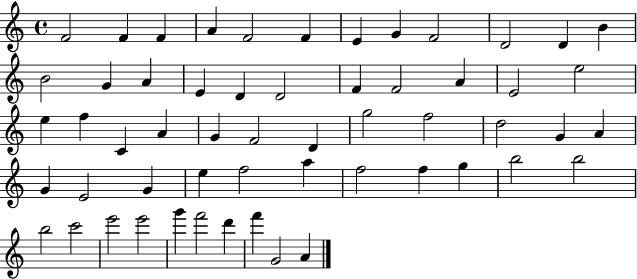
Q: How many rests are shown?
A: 0